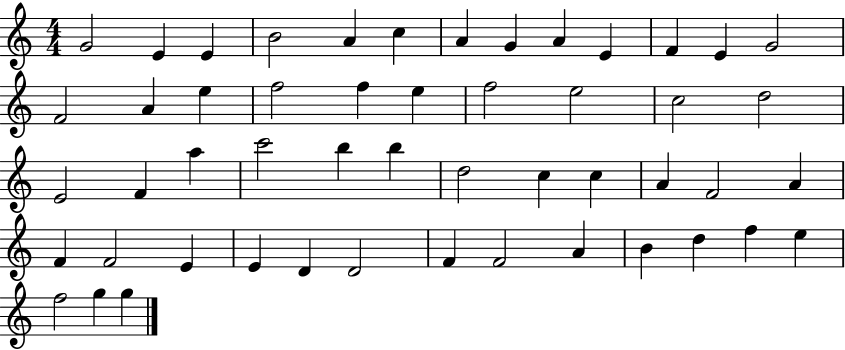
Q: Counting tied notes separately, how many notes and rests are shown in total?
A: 51